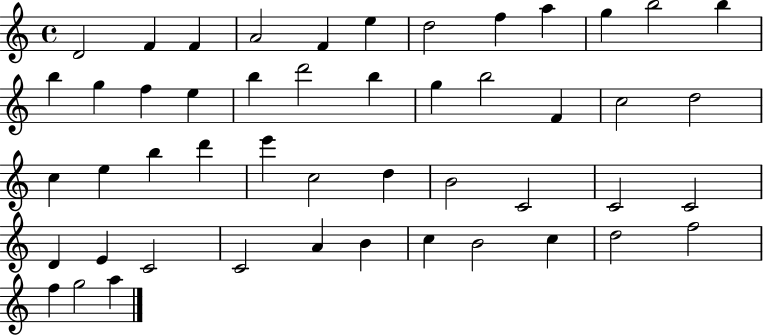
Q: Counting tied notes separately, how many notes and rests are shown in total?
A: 49